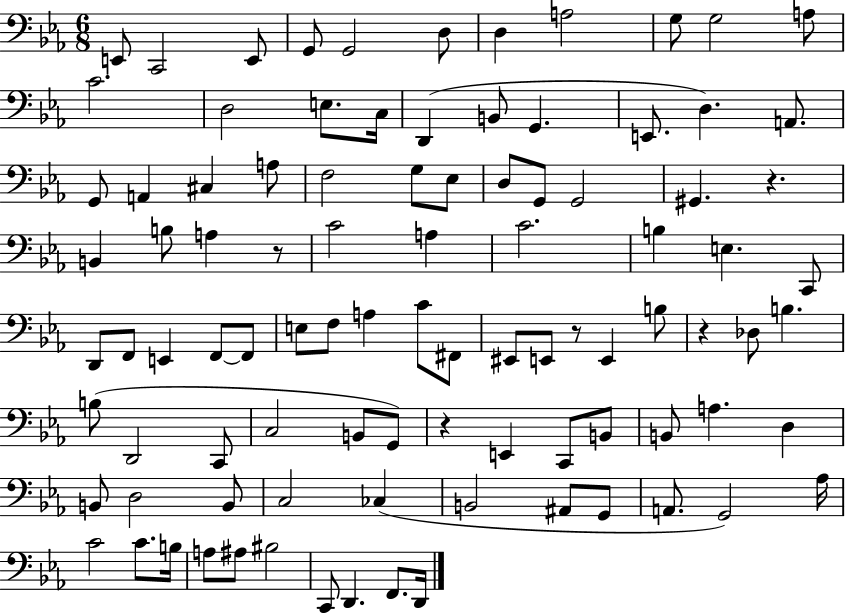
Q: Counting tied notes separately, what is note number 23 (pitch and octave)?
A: A2